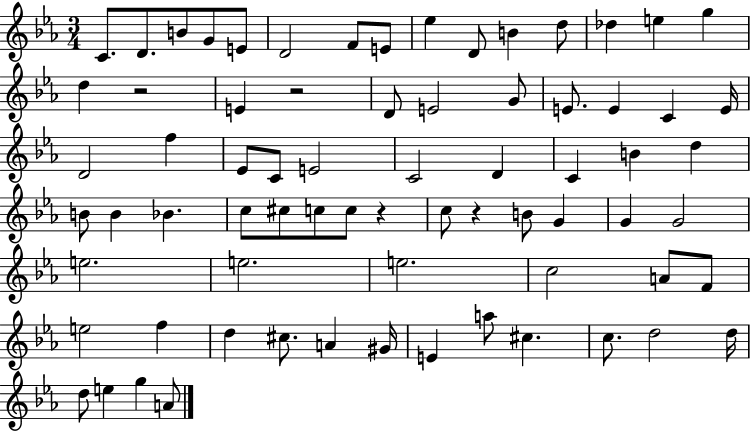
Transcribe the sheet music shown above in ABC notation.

X:1
T:
M:3/4
L:1/8
K:Eb
C3/2 D3/2 =B G =E | D4 F =E | e2 D =B2 d | _d2 =e2 g2 |
d2 z4 | =E2 z4 | D =E4 G | =E3/2 =E2 C2 =E/2 |
D4 f2 | E C =E4 | C4 D2 | C2 =B2 d2 |
=B =B2 _B3 | c ^c =c =c z2 | c z2 =B G2 | G2 G4 |
=e6 | =e6 | =e6 | c4 =A F |
=e4 f2 | d2 ^c3/2 =A2 ^G/2 | =E2 =a ^c3 | c3/2 d4 d/2 |
d =e2 g2 =A |]